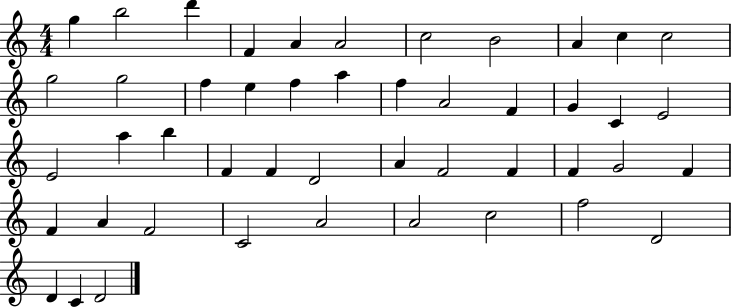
{
  \clef treble
  \numericTimeSignature
  \time 4/4
  \key c \major
  g''4 b''2 d'''4 | f'4 a'4 a'2 | c''2 b'2 | a'4 c''4 c''2 | \break g''2 g''2 | f''4 e''4 f''4 a''4 | f''4 a'2 f'4 | g'4 c'4 e'2 | \break e'2 a''4 b''4 | f'4 f'4 d'2 | a'4 f'2 f'4 | f'4 g'2 f'4 | \break f'4 a'4 f'2 | c'2 a'2 | a'2 c''2 | f''2 d'2 | \break d'4 c'4 d'2 | \bar "|."
}